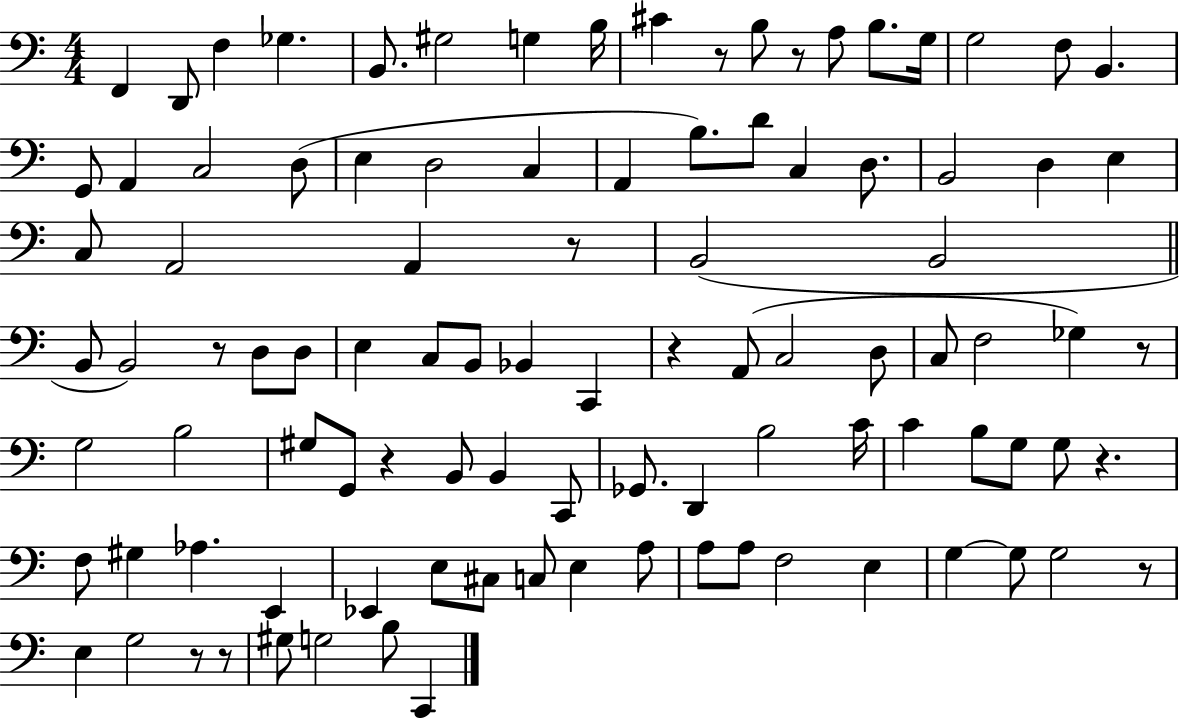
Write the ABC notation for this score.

X:1
T:
M:4/4
L:1/8
K:C clef=bass
F,,2 D,, F,2 _G,3 | B,,3/2 ^G,4 =G,2 B,/2 | ^C2 z B, z A, B,3/2 G,/2 | G,4 F, B,,3 |
G,, A,,2 C,4 (D, | E,2 D,4 C,2 | A,,2 B,3/2) D C,2 D,3/2 | B,,4 D,2 E,2 |
C, A,,4 A,,2 z | (B,,4 B,,4 ||
K:C clef=bass
B,, B,,4) z D, D, | E,2 C, B,, _B,,2 C,,2 | z2 (A,, C,4 D, | C, F,4 _G,2) z |
G,4 B,4 | ^G, =G,, z2 B,, B,,2 C,, | _G,,3/2 D,,2 B,4 C/2 | C2 B, G, G, z3 |
F, ^G,2 _A,3 E,,2 | _E,,2 =E, ^C, =C, =E,2 A, | A, A, F,4 E,2 | G,2- G, G,4 z |
E,2 G,4 z z | ^G, =G,4 B, C,,2 |]